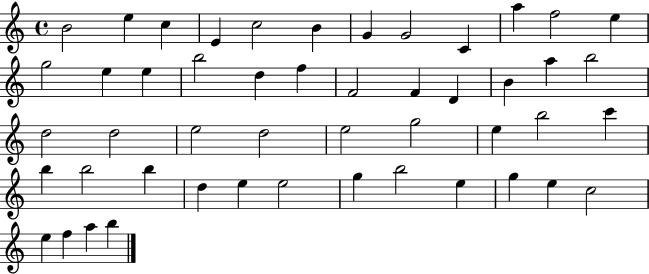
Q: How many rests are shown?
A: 0